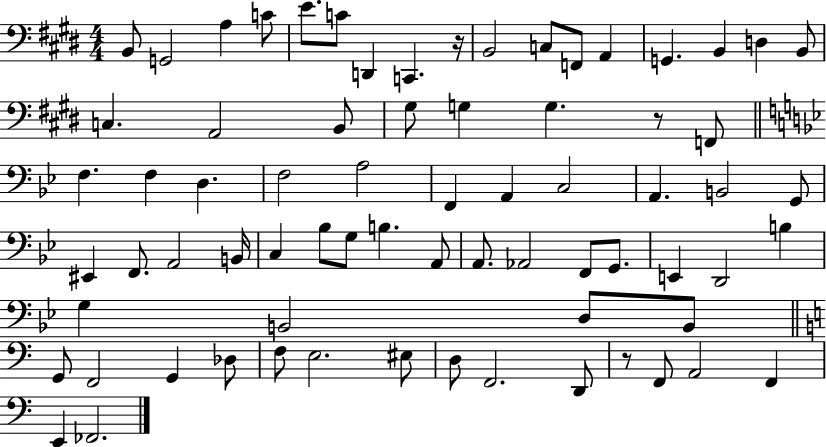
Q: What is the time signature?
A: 4/4